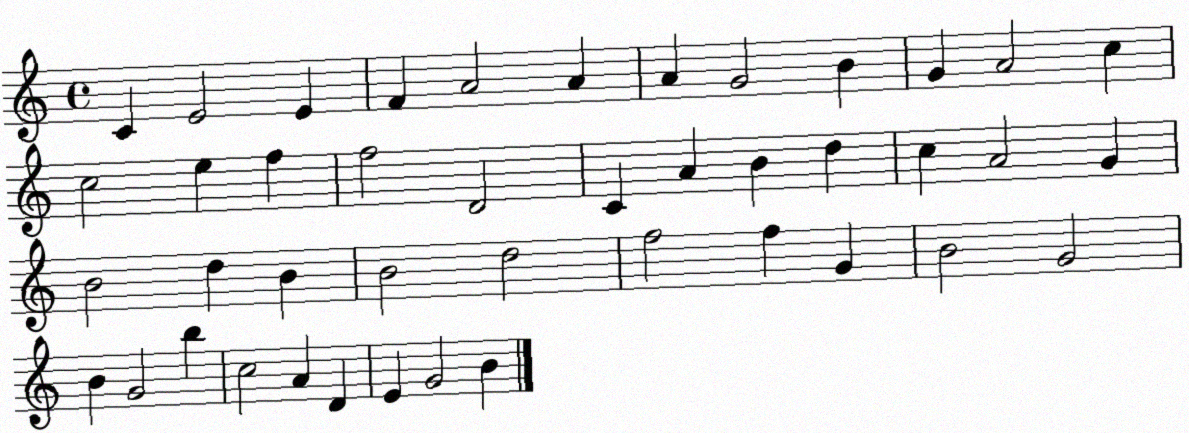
X:1
T:
M:C
L:1/8
K:C
C2 E4 E2 | F2 A4 A2 | A2 G4 B2 | G2 A4 c2 |
c4 e2 f2 | f4 D4 | C2 A2 B2 d2 | c2 A4 G2 |
B4 d2 B2 | B4 d4 | f4 f2 G2 | B4 G4 |
B2 G4 b2 | c4 A2 D2 | E2 G4 B2 |]